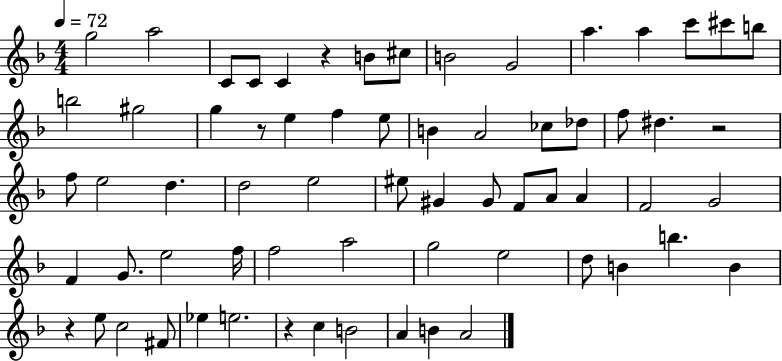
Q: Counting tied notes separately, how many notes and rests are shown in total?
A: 66